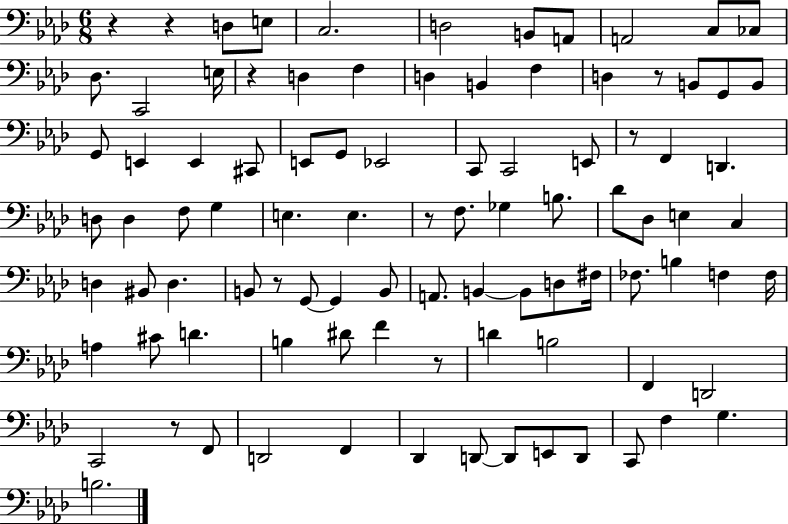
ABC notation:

X:1
T:
M:6/8
L:1/8
K:Ab clef=bass
z2 z2 =D, =E, | C,6 | =D,4 =B,, =A,, | =A,,4 C, _C, |
D,3/2 C,,4 =E,/2 | z2 =D,2 F,2 | =D,2 =B,,2 F,2 | =D,2 z =B,, G,, =B,, |
G,, =E,,2 =E,,2 ^C,, | =E,, G,, _E,,4 | C,, C,,4 =E,, | z F,,2 =D,,3 |
=D, =D,2 F, G,2 | =E,3 =E,3 | z F,3/2 _G,2 =B,3/2 | D D, =E,2 C,2 |
=D,2 ^B,, =D,3 | =B,, z G,,- G,,2 =B,, | =A,,3/2 =B,,2- =B,, =D, ^F,/2 | _F,3/2 =B,2 =F,2 =F,/2 |
=A,2 ^C =D3 | =B,2 ^D F2 z | =D2 =B,4 | F,,2 =D,,4 |
C,,4 z F,, | =D,,4 F,,2 | D,,2 =D,,- =D,, =E,, =D,, | C,, F,2 G,3 |
=B,6 |]